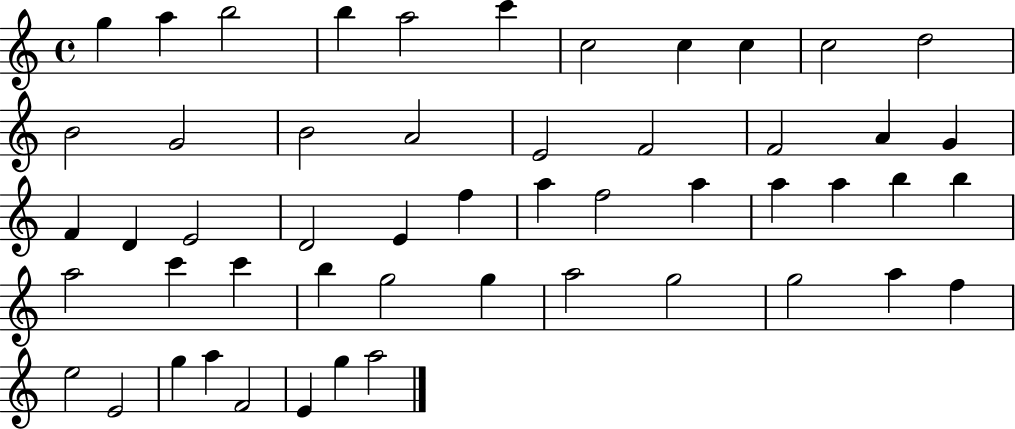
X:1
T:
M:C
L:1/8
K:C
g2 a2 b4 | b2 a4 c'2 | c4 c2 c2 | c4 d4 |
B4 G4 | B4 A4 | E4 F4 | F4 A2 G2 |
F2 D2 E4 | D4 E2 f2 | a2 f4 a2 | a2 a2 b2 b2 |
a4 c'2 c'2 | b2 g4 g2 | a4 g4 | g4 a2 f2 |
e4 E4 | g2 a2 F4 | E2 g2 a4 |]